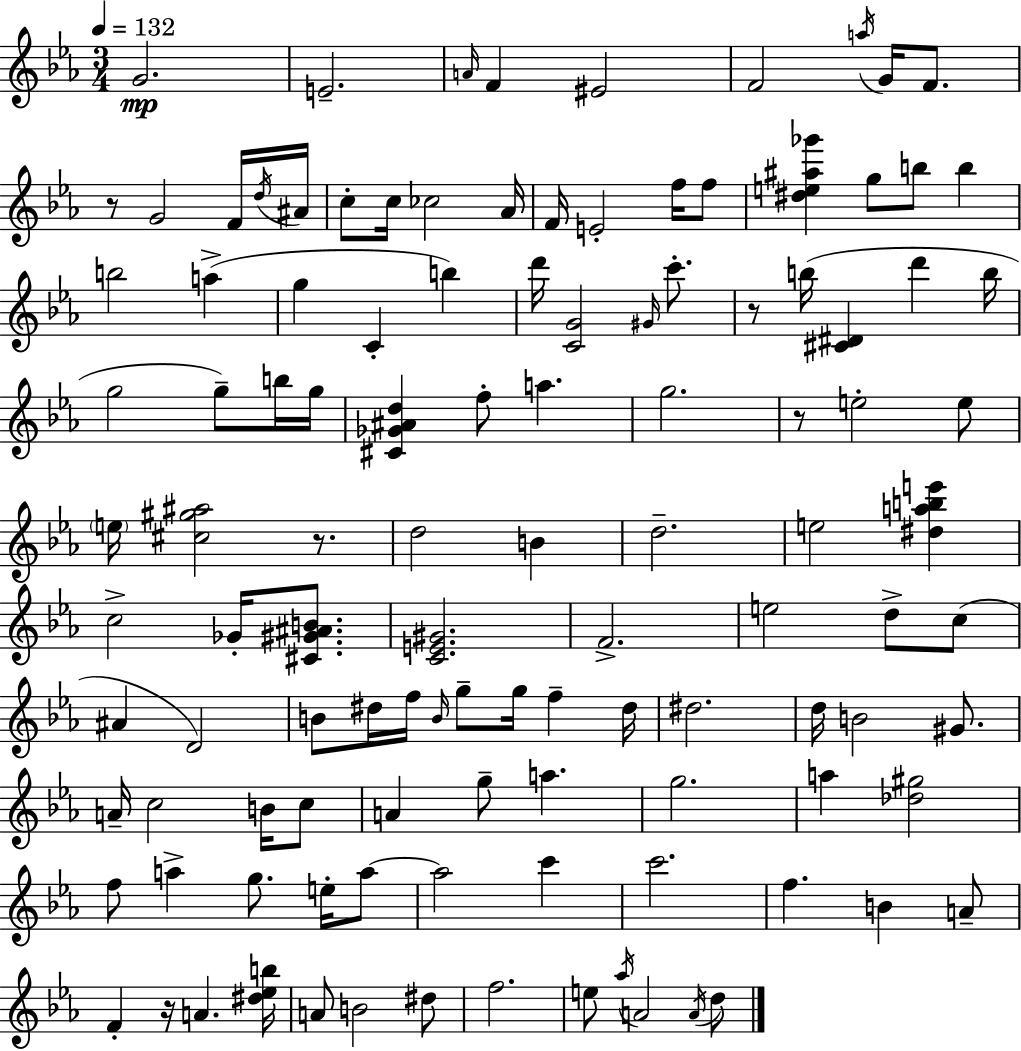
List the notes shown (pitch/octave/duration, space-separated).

G4/h. E4/h. {A4/s} F4/q E#4/h F4/h {A5/s} G4/s F4/e. R/e G4/h F4/s {D5/s} A#4/s C5/e C5/s Cb5/h Ab4/s F4/s E4/h F5/s F5/e [D#5,E5,A#5,Gb6]/q G5/e B5/e B5/q B5/h A5/q G5/q C4/q B5/q D6/s [C4,G4]/h {G#4/s} C6/e. R/e B5/s [C#4,D#4]/q D6/q B5/s G5/h G5/e B5/s G5/s [C#4,Gb4,A#4,D5]/q F5/e A5/q. G5/h. R/e E5/h E5/e E5/s [C#5,G#5,A#5]/h R/e. D5/h B4/q D5/h. E5/h [D#5,A5,B5,E6]/q C5/h Gb4/s [C#4,G#4,A#4,B4]/e. [C4,E4,G#4]/h. F4/h. E5/h D5/e C5/e A#4/q D4/h B4/e D#5/s F5/s {B4/s} G5/e G5/s F5/q D#5/s D#5/h. D5/s B4/h G#4/e. A4/s C5/h B4/s C5/e A4/q G5/e A5/q. G5/h. A5/q [Db5,G#5]/h F5/e A5/q G5/e. E5/s A5/e A5/h C6/q C6/h. F5/q. B4/q A4/e F4/q R/s A4/q. [D#5,Eb5,B5]/s A4/e B4/h D#5/e F5/h. E5/e {Ab5/s} A4/h {A4/s} D5/e